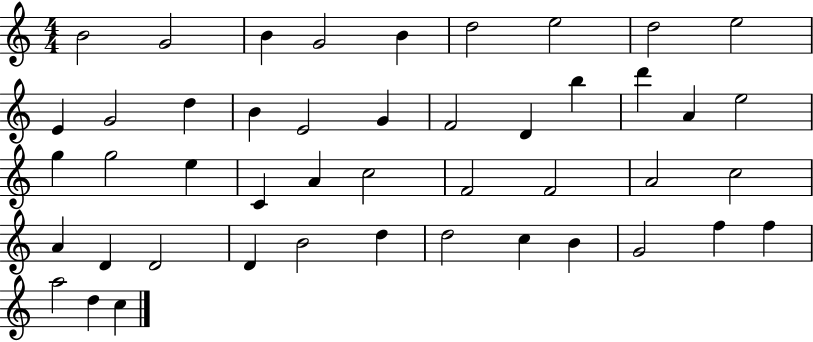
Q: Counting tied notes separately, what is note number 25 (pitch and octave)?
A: C4